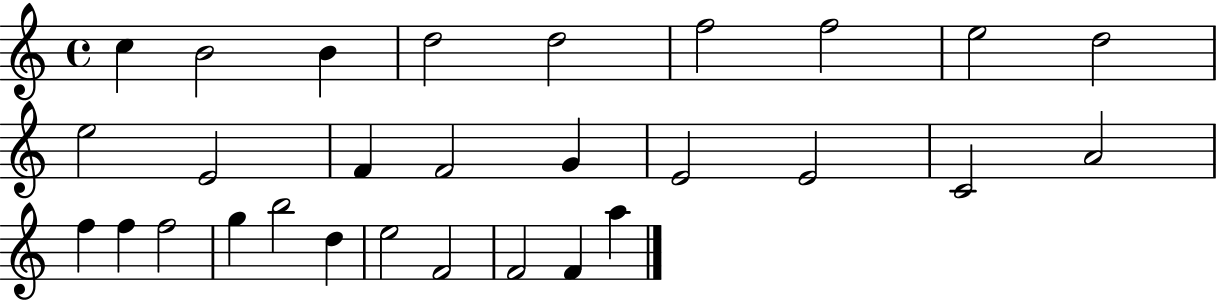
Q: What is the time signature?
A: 4/4